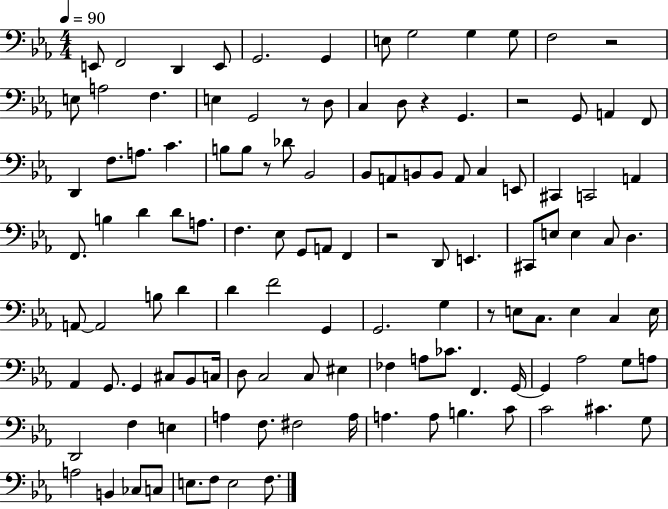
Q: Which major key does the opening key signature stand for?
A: Eb major